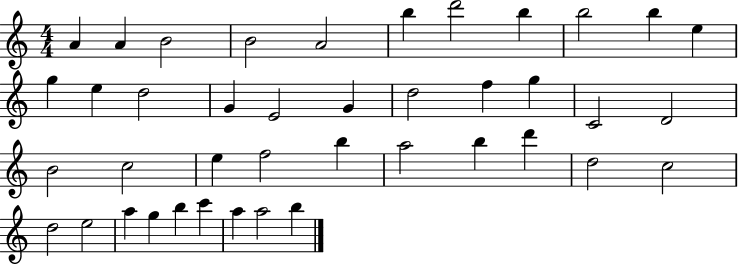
A4/q A4/q B4/h B4/h A4/h B5/q D6/h B5/q B5/h B5/q E5/q G5/q E5/q D5/h G4/q E4/h G4/q D5/h F5/q G5/q C4/h D4/h B4/h C5/h E5/q F5/h B5/q A5/h B5/q D6/q D5/h C5/h D5/h E5/h A5/q G5/q B5/q C6/q A5/q A5/h B5/q